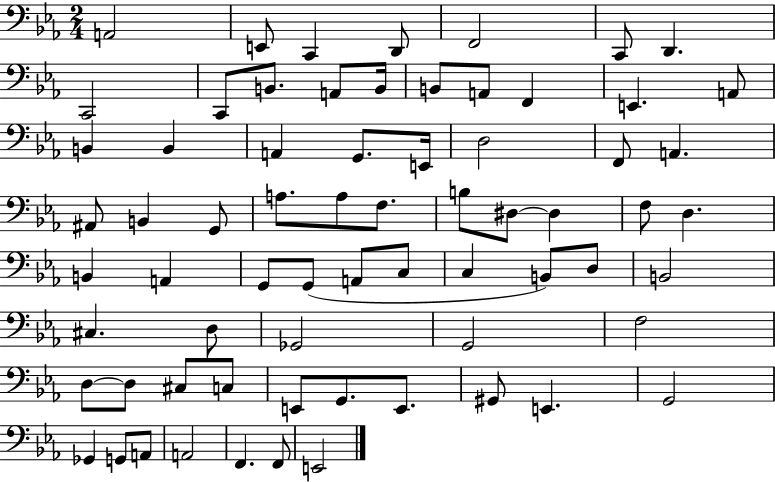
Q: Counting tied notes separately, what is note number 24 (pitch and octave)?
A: F2